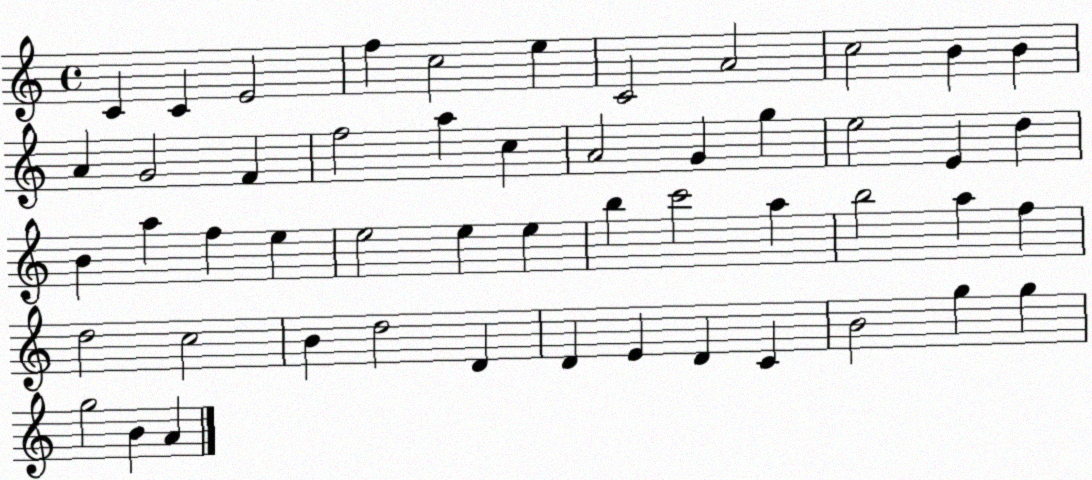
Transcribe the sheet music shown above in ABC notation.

X:1
T:
M:C
L:1/8
K:C
C2 C2 E4 | f2 c4 e2 | C4 A4 | c4 B2 B2 |
A2 G4 F2 | f4 a2 c2 | A4 G2 g2 | e4 E2 d2 |
B2 a2 f2 e2 | e4 e2 e2 | b2 c'4 a2 | b4 a2 f2 |
d4 c4 | B2 d4 D2 | D2 E2 D2 C2 | B4 g2 g2 |
g4 B2 A2 |]